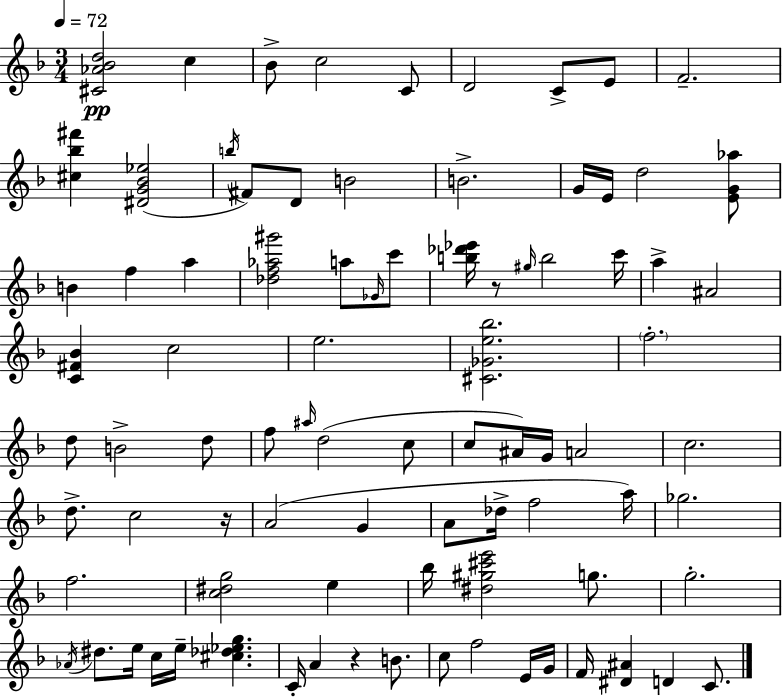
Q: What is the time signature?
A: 3/4